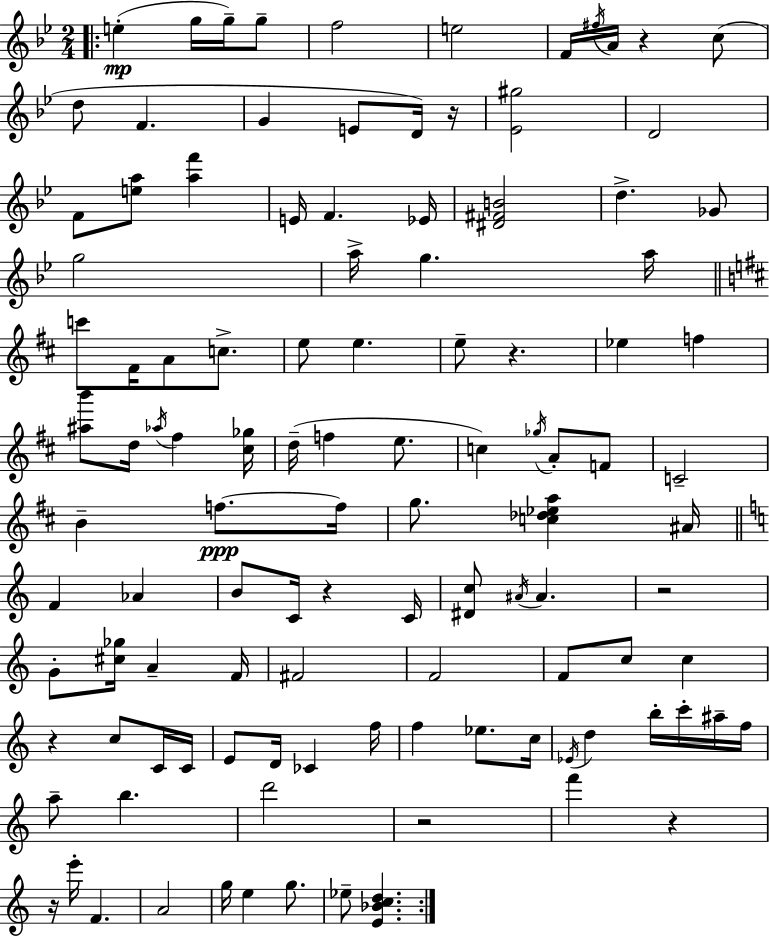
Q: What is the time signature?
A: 2/4